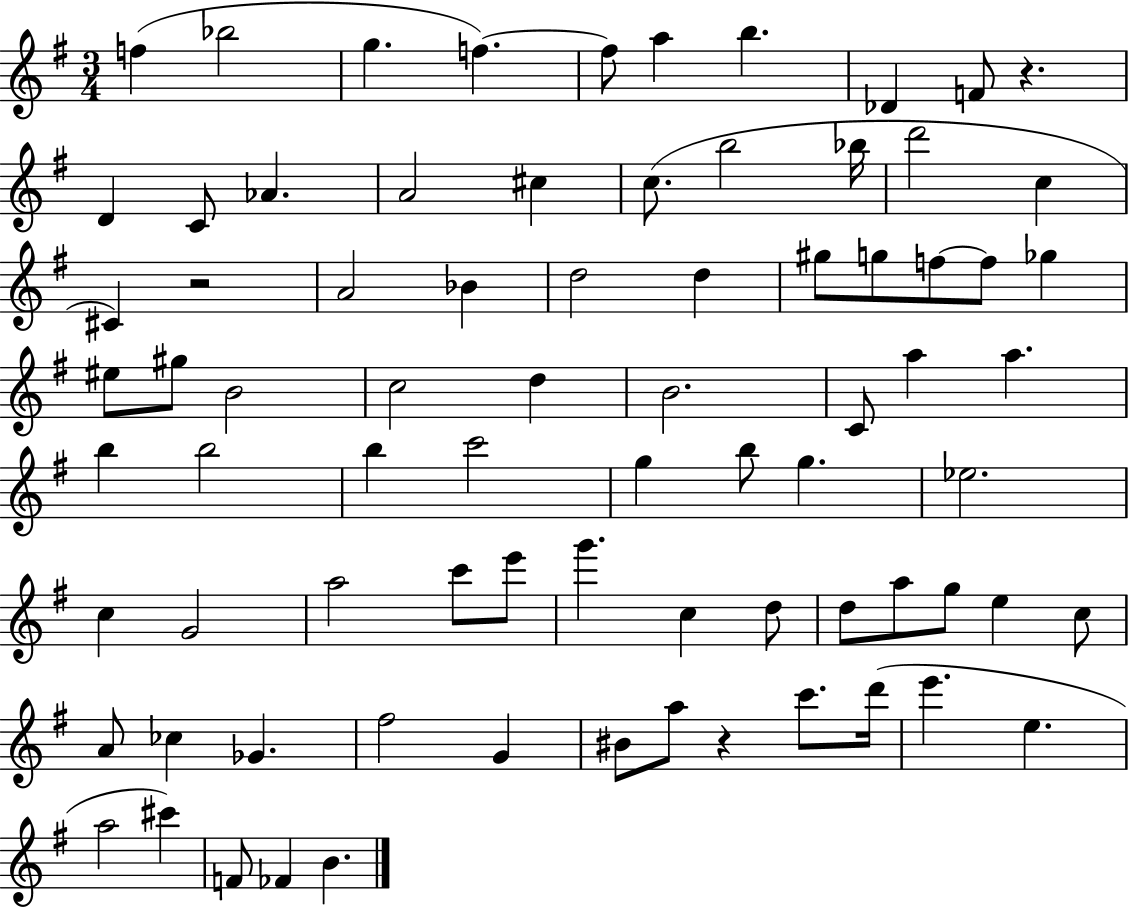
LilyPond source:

{
  \clef treble
  \numericTimeSignature
  \time 3/4
  \key g \major
  f''4( bes''2 | g''4. f''4.~) | f''8 a''4 b''4. | des'4 f'8 r4. | \break d'4 c'8 aes'4. | a'2 cis''4 | c''8.( b''2 bes''16 | d'''2 c''4 | \break cis'4) r2 | a'2 bes'4 | d''2 d''4 | gis''8 g''8 f''8~ f''8 ges''4 | \break eis''8 gis''8 b'2 | c''2 d''4 | b'2. | c'8 a''4 a''4. | \break b''4 b''2 | b''4 c'''2 | g''4 b''8 g''4. | ees''2. | \break c''4 g'2 | a''2 c'''8 e'''8 | g'''4. c''4 d''8 | d''8 a''8 g''8 e''4 c''8 | \break a'8 ces''4 ges'4. | fis''2 g'4 | bis'8 a''8 r4 c'''8. d'''16( | e'''4. e''4. | \break a''2 cis'''4) | f'8 fes'4 b'4. | \bar "|."
}